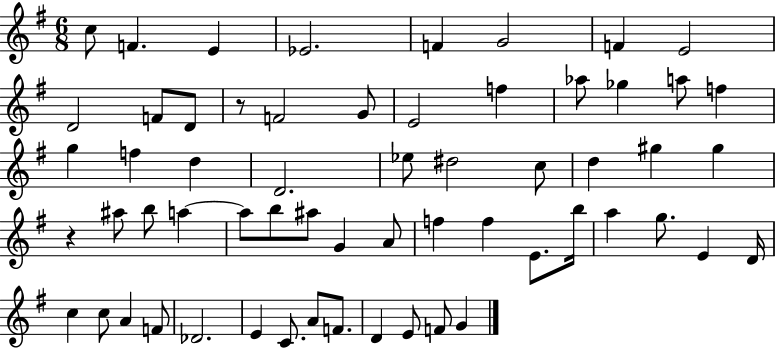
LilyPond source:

{
  \clef treble
  \numericTimeSignature
  \time 6/8
  \key g \major
  c''8 f'4. e'4 | ees'2. | f'4 g'2 | f'4 e'2 | \break d'2 f'8 d'8 | r8 f'2 g'8 | e'2 f''4 | aes''8 ges''4 a''8 f''4 | \break g''4 f''4 d''4 | d'2. | ees''8 dis''2 c''8 | d''4 gis''4 gis''4 | \break r4 ais''8 b''8 a''4~ | a''8 b''8 ais''8 g'4 a'8 | f''4 f''4 e'8. b''16 | a''4 g''8. e'4 d'16 | \break c''4 c''8 a'4 f'8 | des'2. | e'4 c'8. a'8 f'8. | d'4 e'8 f'8 g'4 | \break \bar "|."
}